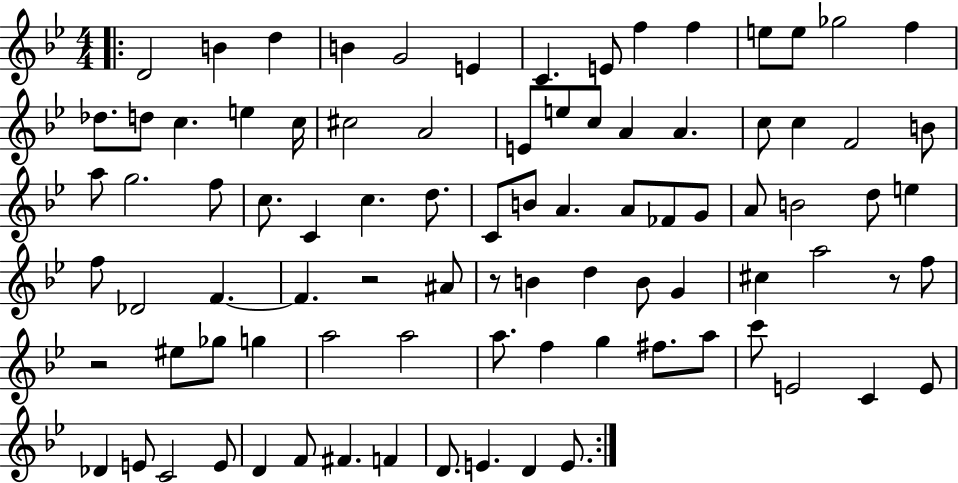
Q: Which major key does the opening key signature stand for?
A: Bb major